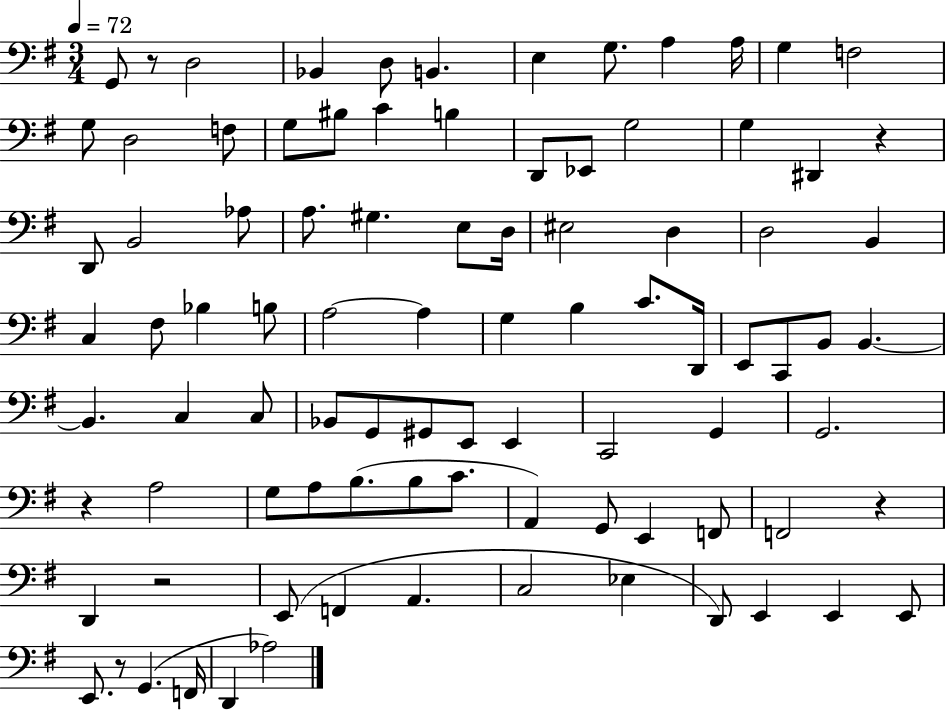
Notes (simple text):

G2/e R/e D3/h Bb2/q D3/e B2/q. E3/q G3/e. A3/q A3/s G3/q F3/h G3/e D3/h F3/e G3/e B#3/e C4/q B3/q D2/e Eb2/e G3/h G3/q D#2/q R/q D2/e B2/h Ab3/e A3/e. G#3/q. E3/e D3/s E#3/h D3/q D3/h B2/q C3/q F#3/e Bb3/q B3/e A3/h A3/q G3/q B3/q C4/e. D2/s E2/e C2/e B2/e B2/q. B2/q. C3/q C3/e Bb2/e G2/e G#2/e E2/e E2/q C2/h G2/q G2/h. R/q A3/h G3/e A3/e B3/e. B3/e C4/e. A2/q G2/e E2/q F2/e F2/h R/q D2/q R/h E2/e F2/q A2/q. C3/h Eb3/q D2/e E2/q E2/q E2/e E2/e. R/e G2/q. F2/s D2/q Ab3/h